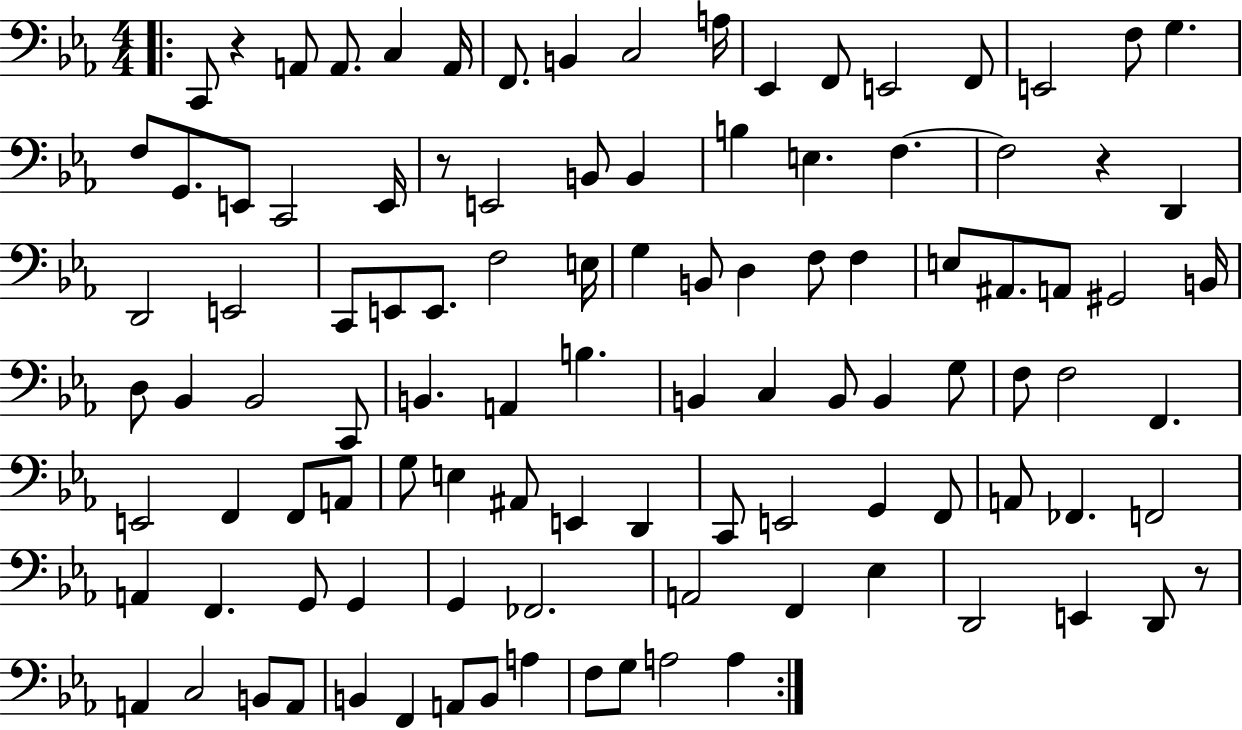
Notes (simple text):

C2/e R/q A2/e A2/e. C3/q A2/s F2/e. B2/q C3/h A3/s Eb2/q F2/e E2/h F2/e E2/h F3/e G3/q. F3/e G2/e. E2/e C2/h E2/s R/e E2/h B2/e B2/q B3/q E3/q. F3/q. F3/h R/q D2/q D2/h E2/h C2/e E2/e E2/e. F3/h E3/s G3/q B2/e D3/q F3/e F3/q E3/e A#2/e. A2/e G#2/h B2/s D3/e Bb2/q Bb2/h C2/e B2/q. A2/q B3/q. B2/q C3/q B2/e B2/q G3/e F3/e F3/h F2/q. E2/h F2/q F2/e A2/e G3/e E3/q A#2/e E2/q D2/q C2/e E2/h G2/q F2/e A2/e Fb2/q. F2/h A2/q F2/q. G2/e G2/q G2/q Fb2/h. A2/h F2/q Eb3/q D2/h E2/q D2/e R/e A2/q C3/h B2/e A2/e B2/q F2/q A2/e B2/e A3/q F3/e G3/e A3/h A3/q